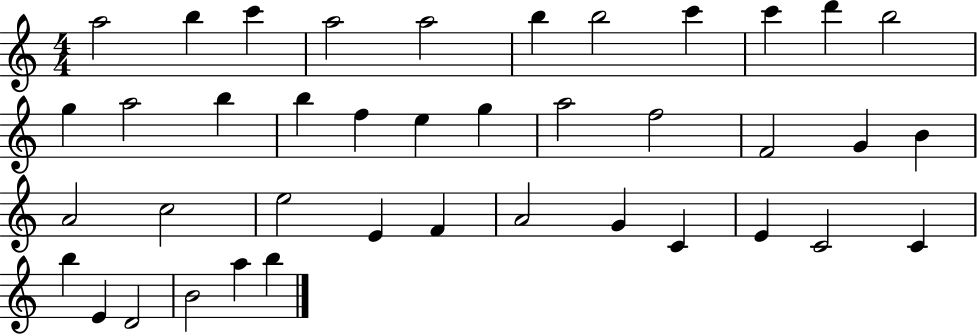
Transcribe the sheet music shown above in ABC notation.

X:1
T:
M:4/4
L:1/8
K:C
a4 b2 c'2 | a4 a4 | b2 b4 c'2 | c'2 d'2 b4 |
g2 a4 b2 | b2 f2 e2 g2 | a4 f4 | F4 G2 B2 |
A4 c4 | e4 E2 F2 | A4 G2 C2 | E2 C4 C2 |
b2 E2 D4 | B4 a2 b2 |]